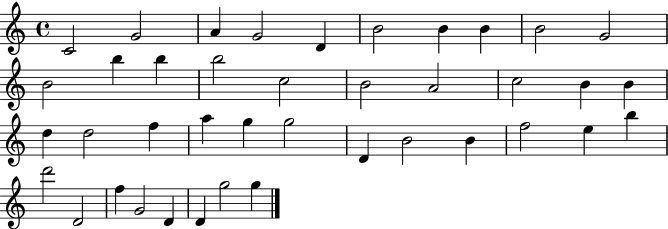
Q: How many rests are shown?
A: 0